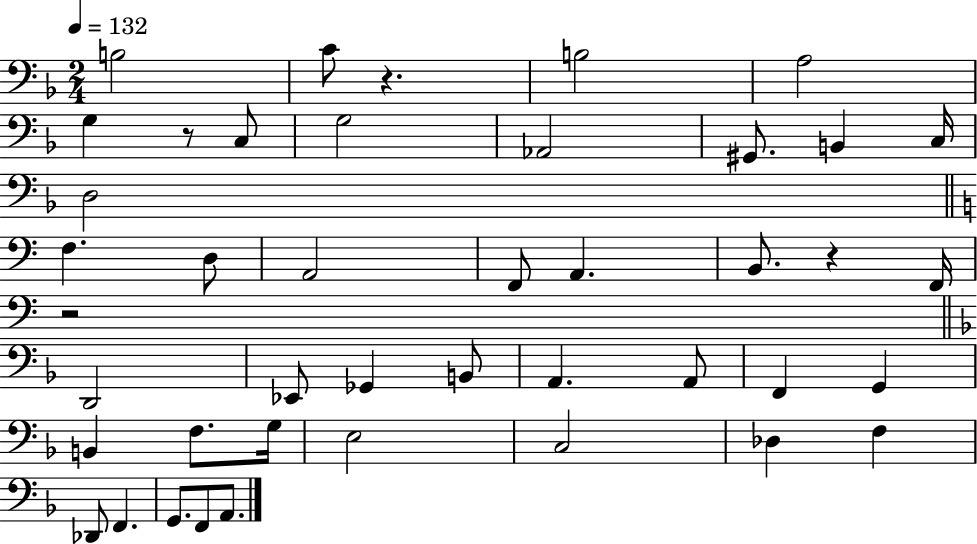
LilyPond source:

{
  \clef bass
  \numericTimeSignature
  \time 2/4
  \key f \major
  \tempo 4 = 132
  b2 | c'8 r4. | b2 | a2 | \break g4 r8 c8 | g2 | aes,2 | gis,8. b,4 c16 | \break d2 | \bar "||" \break \key c \major f4. d8 | a,2 | f,8 a,4. | b,8. r4 f,16 | \break r2 | \bar "||" \break \key d \minor d,2 | ees,8 ges,4 b,8 | a,4. a,8 | f,4 g,4 | \break b,4 f8. g16 | e2 | c2 | des4 f4 | \break des,8 f,4. | g,8. f,8 a,8. | \bar "|."
}